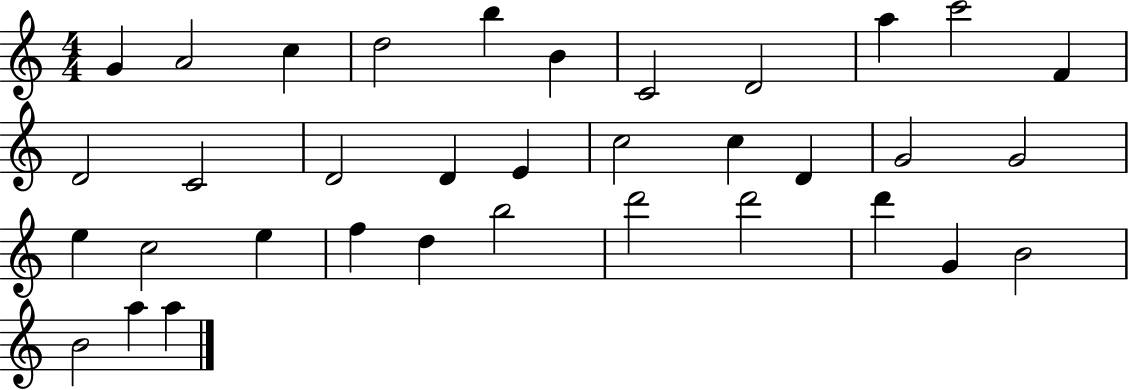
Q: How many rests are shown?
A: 0